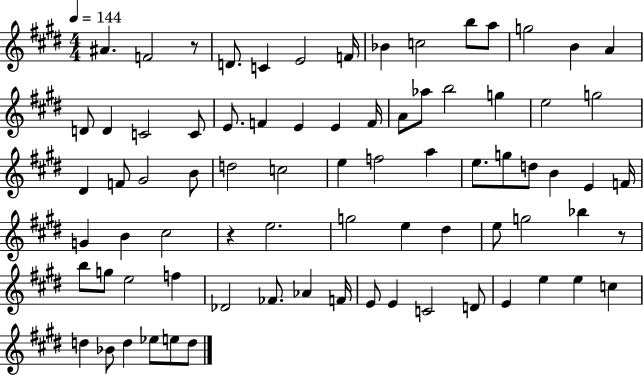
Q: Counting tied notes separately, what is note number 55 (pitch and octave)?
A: G5